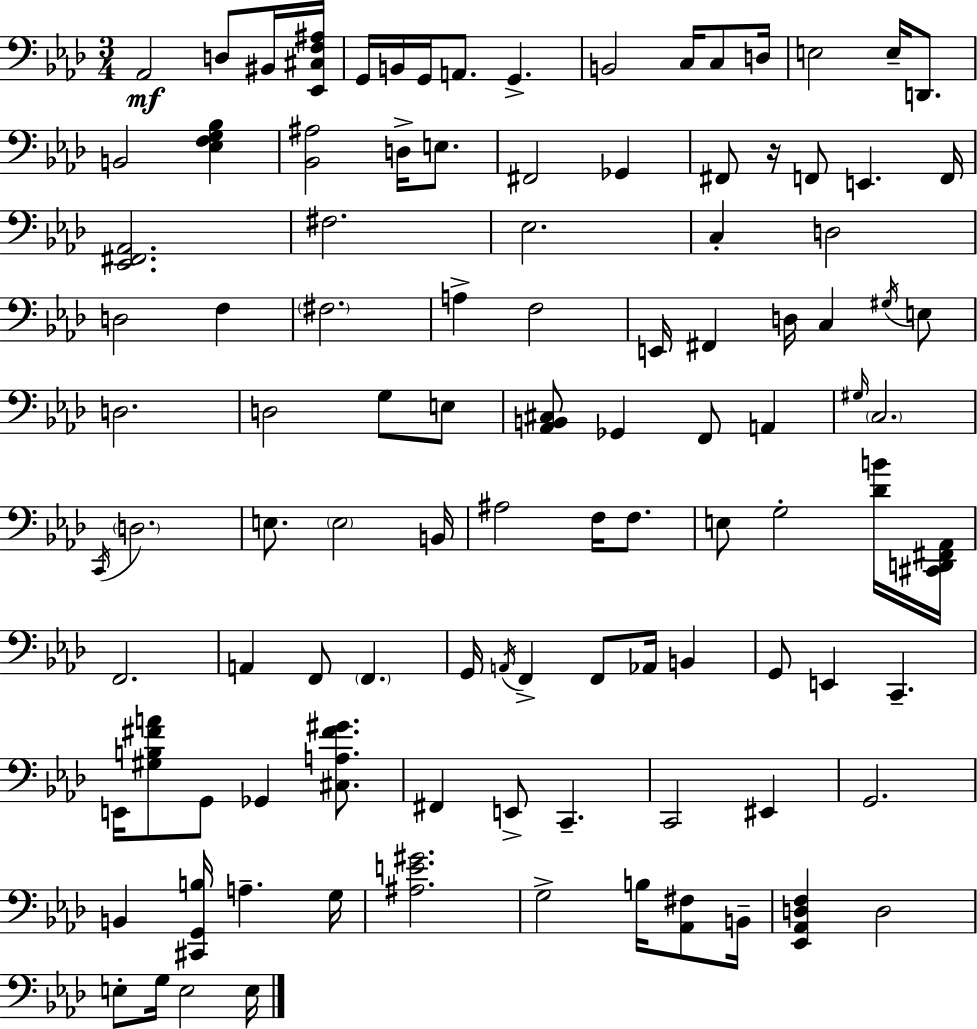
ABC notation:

X:1
T:
M:3/4
L:1/8
K:Ab clef=bass
!mf!A,,4 =D, ^B,,/2 [E,,^C,F,^A,]/2 | G,,/2 =B,,/2 G,,/2 =A,,3/2 !accent!G,,3 | =B,,4 C,/2 C, =D,/2 | =E,4 !tenuto!=E,/2 =D,,3/2 |
=B,,4 [E,F,G,_B,]2 | [B,,^A,]4 !accent!=D,/2 =E,3/2 | ^F,,4 _G,,2 | ^F,, z/2 =F,, =E,,3 =F,,/2 |
[E,,^F,,A,,]6 | ^F,6 | E,6 | .C,2 =D,4 |
=D,4 F,2 | ^F,6 | !accent!=A,2 F,4 | =E,,/2 ^F,,2 =D,/2 C,2 {/^G,/2} =E, |
=D,6 | =D,4 G, =E, | [A,,=B,,^C,] _G,,2 F,, =A,,2 | {^G,/2} C,6 |
{/C,,/2} =D,6 | =E,3/2 =E,4 =B,,/2 | ^A,4 F,/2 F,3/2 | =E, .G,4 [D=B]/2 [^C,,=D,,^F,,A,,]/2 |
F,,6 | =A,,2 F,, F,,3 | G,,/2 {/=A,,/2} !accent!F,,2 F,, _A,,/2 =B,,2 | G,, =E,,2 !tenuto!C,,3 |
=E,,/2 [^G,=B,^F=A] =G,, _G,,2 [^C,=A,^F^G]3/2 | ^F,,2 !accent!=E,, !tenuto!C,,3 | C,,4 ^E,,2 | G,,6 |
=B,,2 [^C,,G,,=B,]/2 !tenuto!=A,3 G,/2 | [^A,=E^G]6 | !accent!G,4 =B,/2 [A,,^F,] !tenuto!=B,,/2 | [E,,A,,=D,F,]2 =D,4 |
.=E, G,/2 =E,4 =E,/2 |]